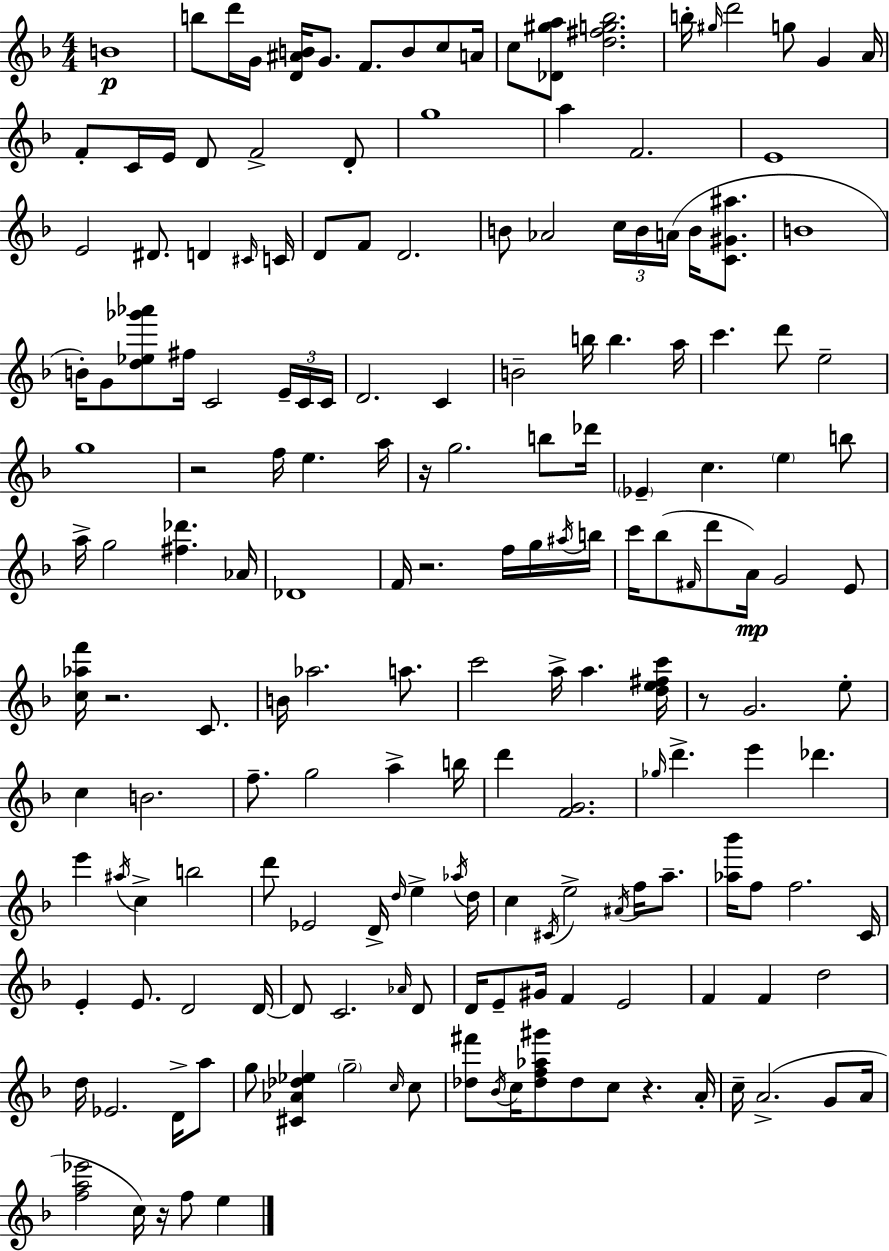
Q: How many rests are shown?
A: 7